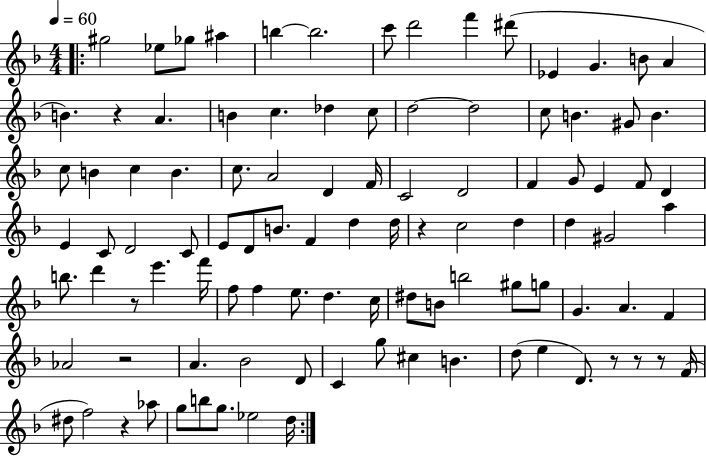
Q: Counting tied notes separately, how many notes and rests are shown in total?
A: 101